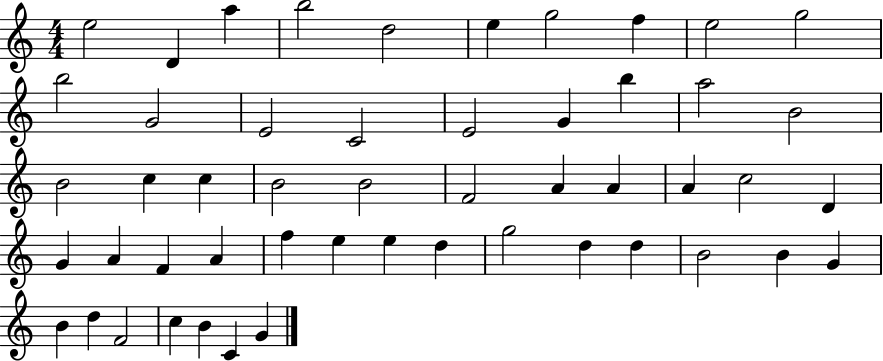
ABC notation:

X:1
T:
M:4/4
L:1/8
K:C
e4 D2 a2 | b4 d4 | e2 g4 f2 | e4 g4 |
b4 G4 | E4 C4 | E4 G2 b2 | a4 B4 |
B4 c2 c2 | B4 B4 | F4 A2 A2 | A2 c4 D2 |
G2 A2 F2 A2 | f2 e2 e2 d2 | g4 d2 d2 | B4 B2 G2 |
B2 d2 F4 | c2 B2 C2 G2 |]